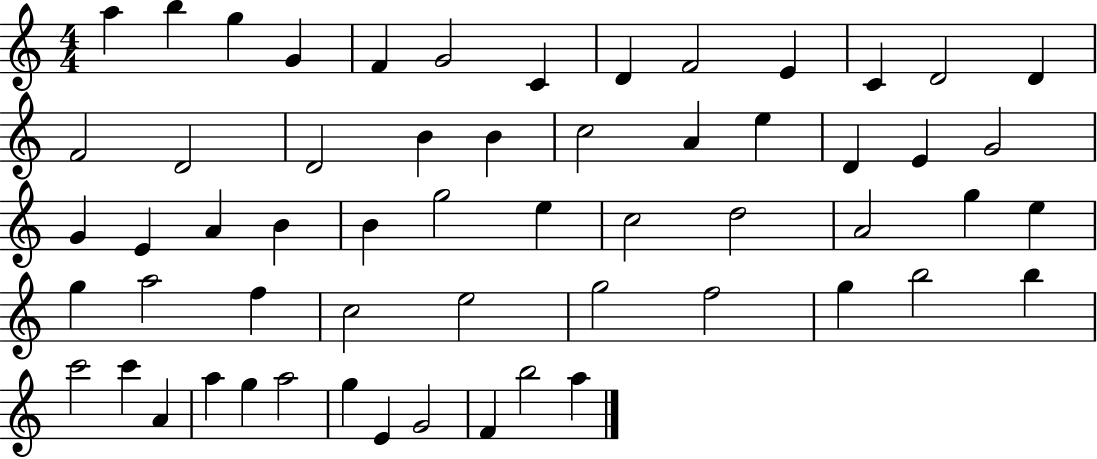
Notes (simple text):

A5/q B5/q G5/q G4/q F4/q G4/h C4/q D4/q F4/h E4/q C4/q D4/h D4/q F4/h D4/h D4/h B4/q B4/q C5/h A4/q E5/q D4/q E4/q G4/h G4/q E4/q A4/q B4/q B4/q G5/h E5/q C5/h D5/h A4/h G5/q E5/q G5/q A5/h F5/q C5/h E5/h G5/h F5/h G5/q B5/h B5/q C6/h C6/q A4/q A5/q G5/q A5/h G5/q E4/q G4/h F4/q B5/h A5/q